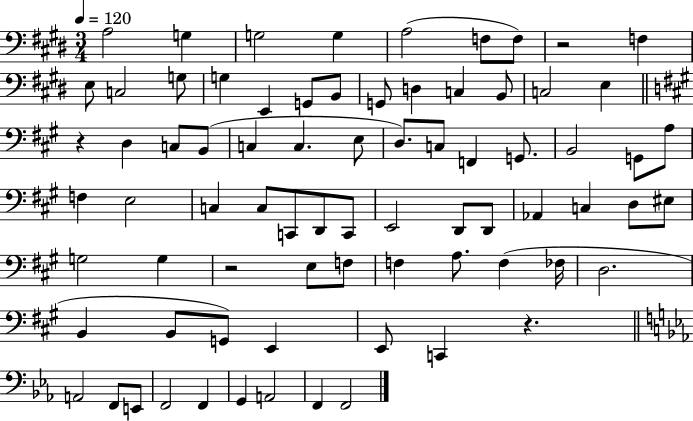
A3/h G3/q G3/h G3/q A3/h F3/e F3/e R/h F3/q E3/e C3/h G3/e G3/q E2/q G2/e B2/e G2/e D3/q C3/q B2/e C3/h E3/q R/q D3/q C3/e B2/e C3/q C3/q. E3/e D3/e. C3/e F2/q G2/e. B2/h G2/e A3/e F3/q E3/h C3/q C3/e C2/e D2/e C2/e E2/h D2/e D2/e Ab2/q C3/q D3/e E#3/e G3/h G3/q R/h E3/e F3/e F3/q A3/e. F3/q Fb3/s D3/h. B2/q B2/e G2/e E2/q E2/e C2/q R/q. A2/h F2/e E2/e F2/h F2/q G2/q A2/h F2/q F2/h